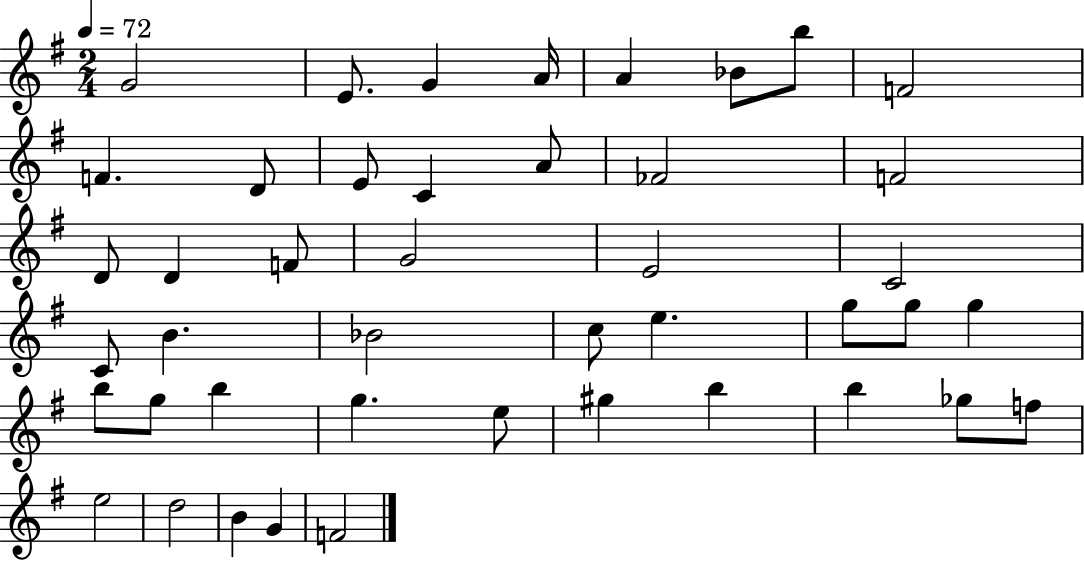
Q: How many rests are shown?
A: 0